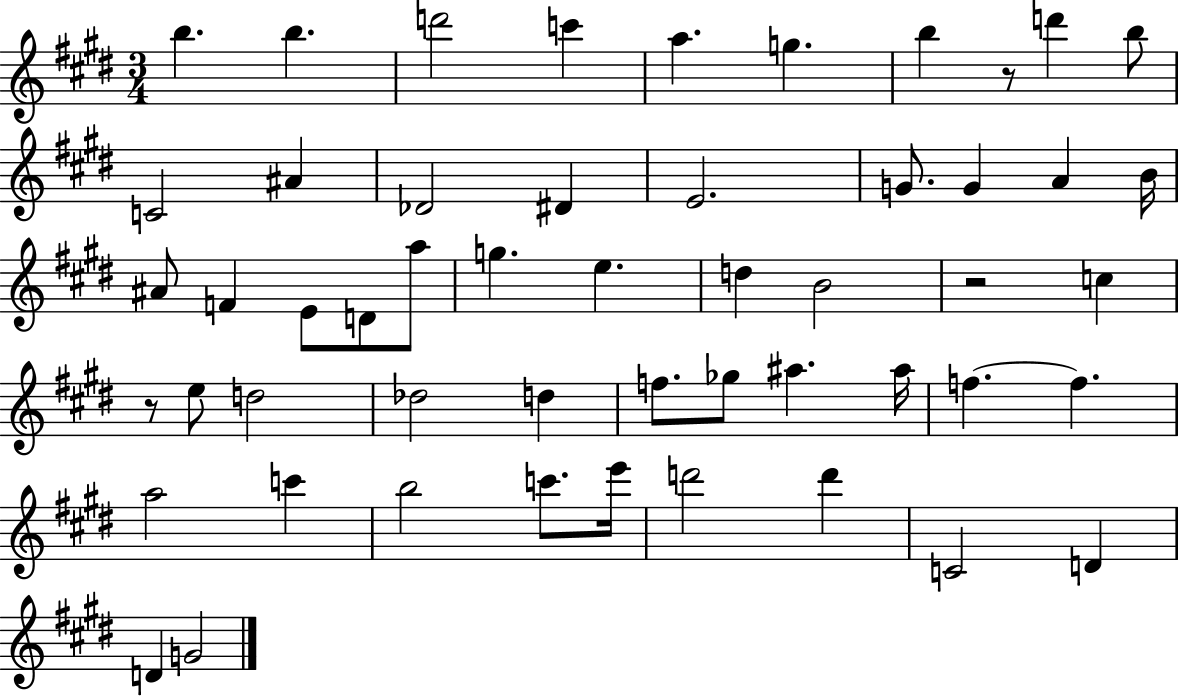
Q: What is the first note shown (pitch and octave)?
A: B5